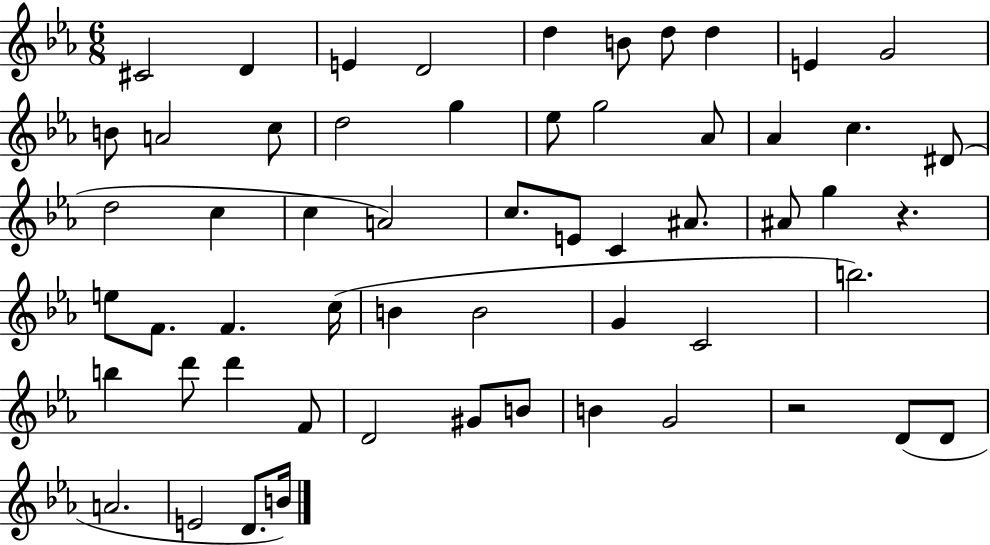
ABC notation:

X:1
T:
M:6/8
L:1/8
K:Eb
^C4 D2 | =E2 D4 | d2 =B d d2 | =E2 G4 |
=B =A4 c | d4 g2 | e g4 A | A2 c3 (^D |
d4 c2 | c2 =A4) | c3/2 =E C2 ^A3/2 | ^A g2 z3 |
=e F3/2 F3 (c/2 | =B2 =B4 | G2 C4 | =b6) |
=b2 d' d'2 F | D4 ^G =B | =B2 G4 | z4 (D D |
=A6 | =E4 D3/2 =B/2) |]